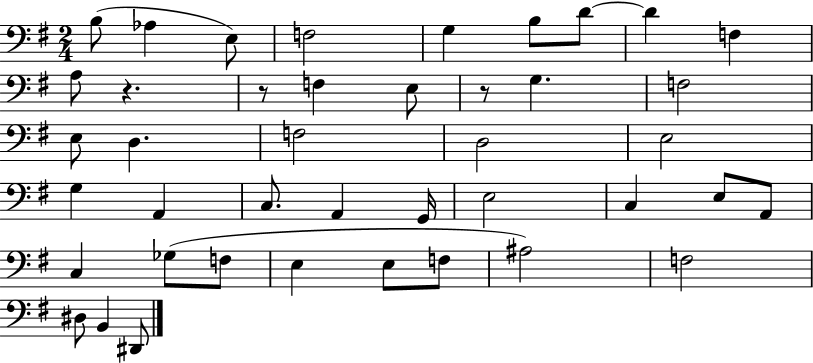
{
  \clef bass
  \numericTimeSignature
  \time 2/4
  \key g \major
  b8( aes4 e8) | f2 | g4 b8 d'8~ | d'4 f4 | \break a8 r4. | r8 f4 e8 | r8 g4. | f2 | \break e8 d4. | f2 | d2 | e2 | \break g4 a,4 | c8. a,4 g,16 | e2 | c4 e8 a,8 | \break c4 ges8( f8 | e4 e8 f8 | ais2) | f2 | \break dis8 b,4 dis,8 | \bar "|."
}